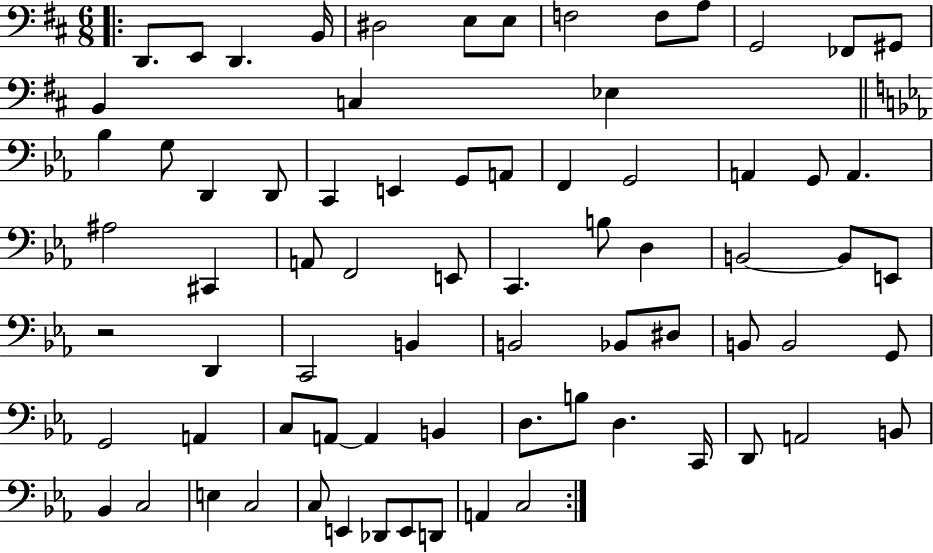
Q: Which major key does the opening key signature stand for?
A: D major